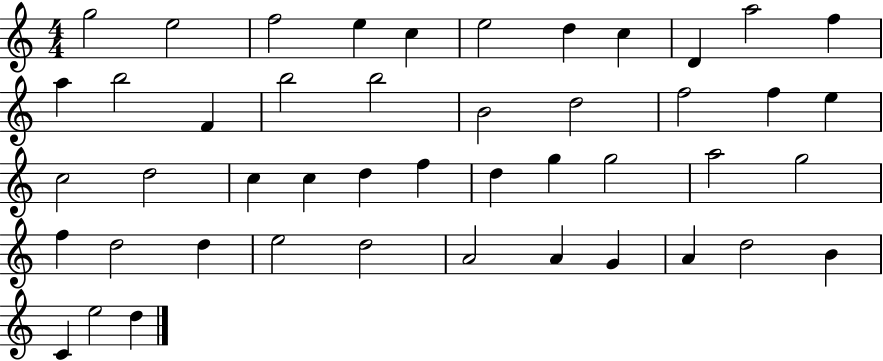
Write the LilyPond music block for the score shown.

{
  \clef treble
  \numericTimeSignature
  \time 4/4
  \key c \major
  g''2 e''2 | f''2 e''4 c''4 | e''2 d''4 c''4 | d'4 a''2 f''4 | \break a''4 b''2 f'4 | b''2 b''2 | b'2 d''2 | f''2 f''4 e''4 | \break c''2 d''2 | c''4 c''4 d''4 f''4 | d''4 g''4 g''2 | a''2 g''2 | \break f''4 d''2 d''4 | e''2 d''2 | a'2 a'4 g'4 | a'4 d''2 b'4 | \break c'4 e''2 d''4 | \bar "|."
}